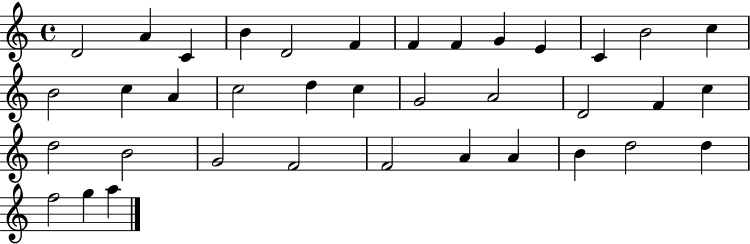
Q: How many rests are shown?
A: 0